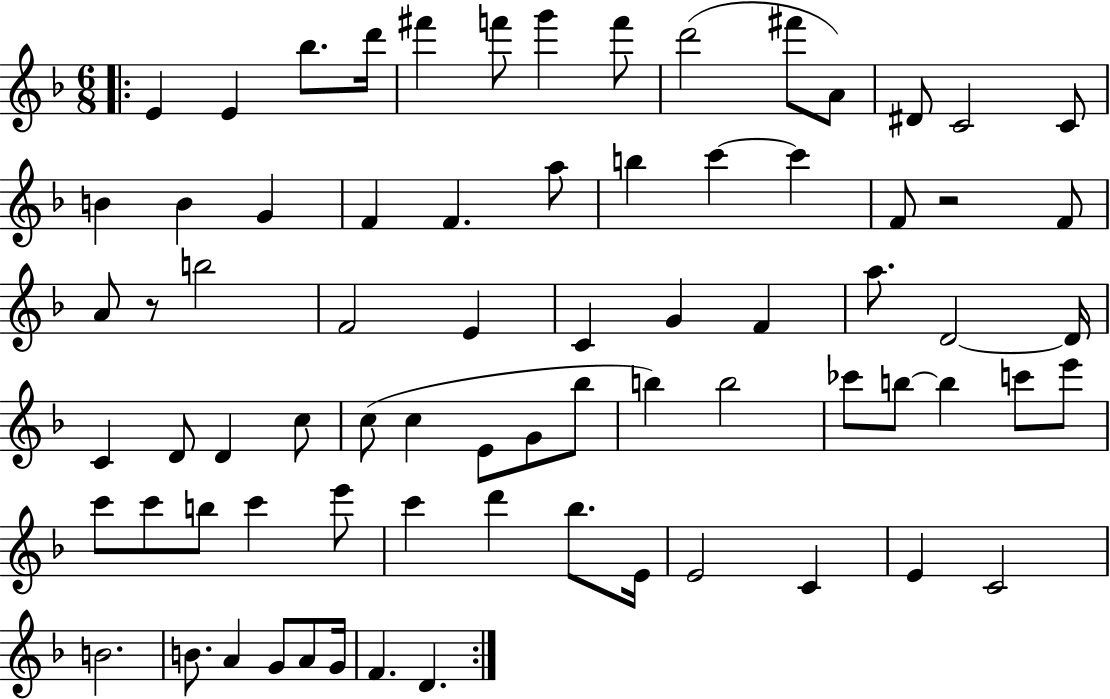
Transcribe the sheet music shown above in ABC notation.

X:1
T:
M:6/8
L:1/8
K:F
|: E2 E2 b3/2 d'/2 | ^f'2 =f' g'2 =f' | (d'4 ^f' A) | ^D C4 C |
=B2 =B2 G2 | F2 F3 a | =b2 c'2- c'2 | F z4 F |
A z =b4 | F4 E2 | C2 G2 F2 | a3/2 D4- D/2 |
C2 D D2 c | (c c2 E G b | =b2) =b4 | _c' =b- =b2 =c' e' |
c' c' =b c'2 e' | c'2 d'2 b3/2 E/2 | E4 C2 | E2 C4 |
=B6 | =B3/2 A2 G A G/2 | F3 D3 :|